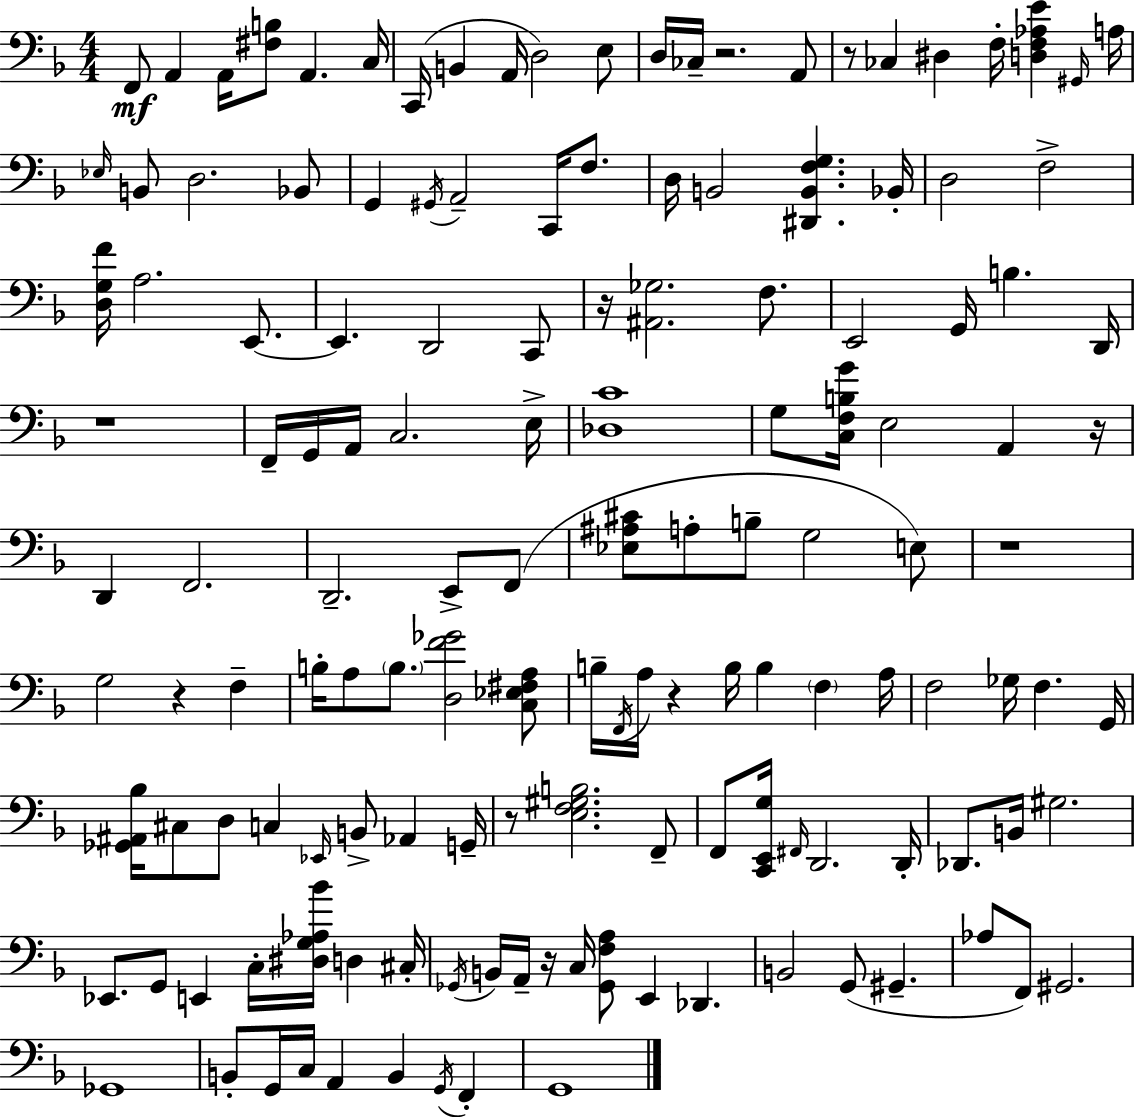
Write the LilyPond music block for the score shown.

{
  \clef bass
  \numericTimeSignature
  \time 4/4
  \key d \minor
  f,8\mf a,4 a,16 <fis b>8 a,4. c16 | c,16( b,4 a,16 d2) e8 | d16 ces16-- r2. a,8 | r8 ces4 dis4 f16-. <d f aes e'>4 \grace { gis,16 } a16 | \break \grace { ees16 } b,8 d2. bes,8 | g,4 \acciaccatura { gis,16 } a,2-- c,16 f8. | d16 b,2 <dis, b, f g>4. bes,16-. | d2 f2-> | \break <d g f'>16 a2. e,8.~ | e,4. d,2 c,8 | r16 <ais, ges>2. f8. | e,2 g,16 b4. d,16 | \break r1 | f,16-- g,16 a,16 c2. e16-> | <des c'>1 | g8 <c f b g'>16 e2 a,4 r16 | \break d,4 f,2. | d,2.-- e,8-> f,8( | <ees ais cis'>8 a8-. b8-- g2 e8) | r1 | \break g2 r4 f4-- | b16-. a8 \parenthesize b8. <d f' ges'>2 <c ees fis a>8 | b16-- \acciaccatura { f,16 } a16 r4 b16 b4 \parenthesize f4 a16 | f2 ges16 f4. g,16 | \break <ges, ais, bes>16 cis8 d8 c4 \grace { ees,16 } b,8-> aes,4 g,16-- | r8 <e f gis b>2. f,8-- | f,8 <c, e, g>16 \grace { fis,16 } d,2. d,16-. | des,8. b,16 gis2. | \break ees,8. g,8 e,4 c16-. <dis g aes bes'>16 d4 cis16-. | \acciaccatura { ges,16 } b,16 a,16-- r16 c16 <ges, f a>8 e,4 des,4. | b,2 g,8( gis,4.-- | aes8 f,8) gis,2. | \break ges,1 | b,8-. g,16 c16 a,4 b,4 \acciaccatura { g,16 } f,4-. | g,1 | \bar "|."
}